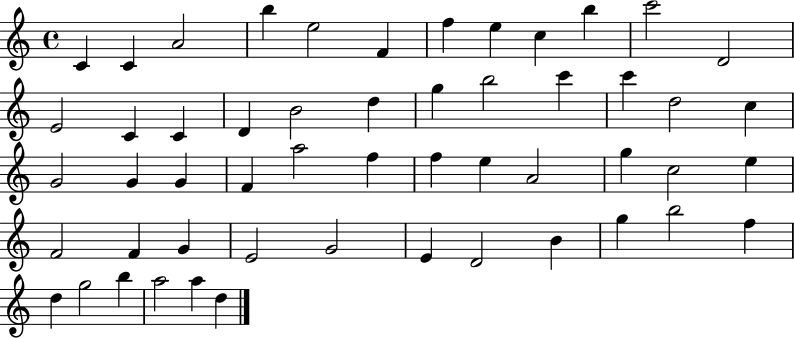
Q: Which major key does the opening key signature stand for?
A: C major